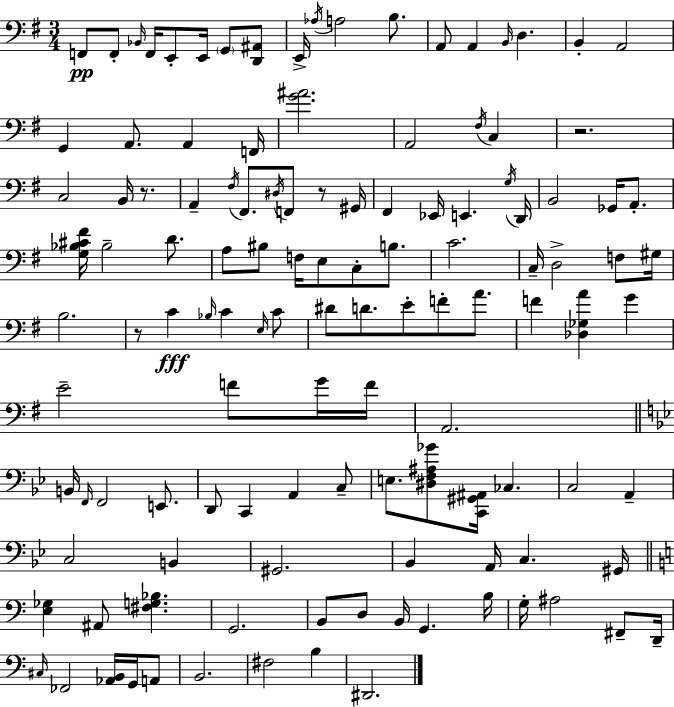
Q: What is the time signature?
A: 3/4